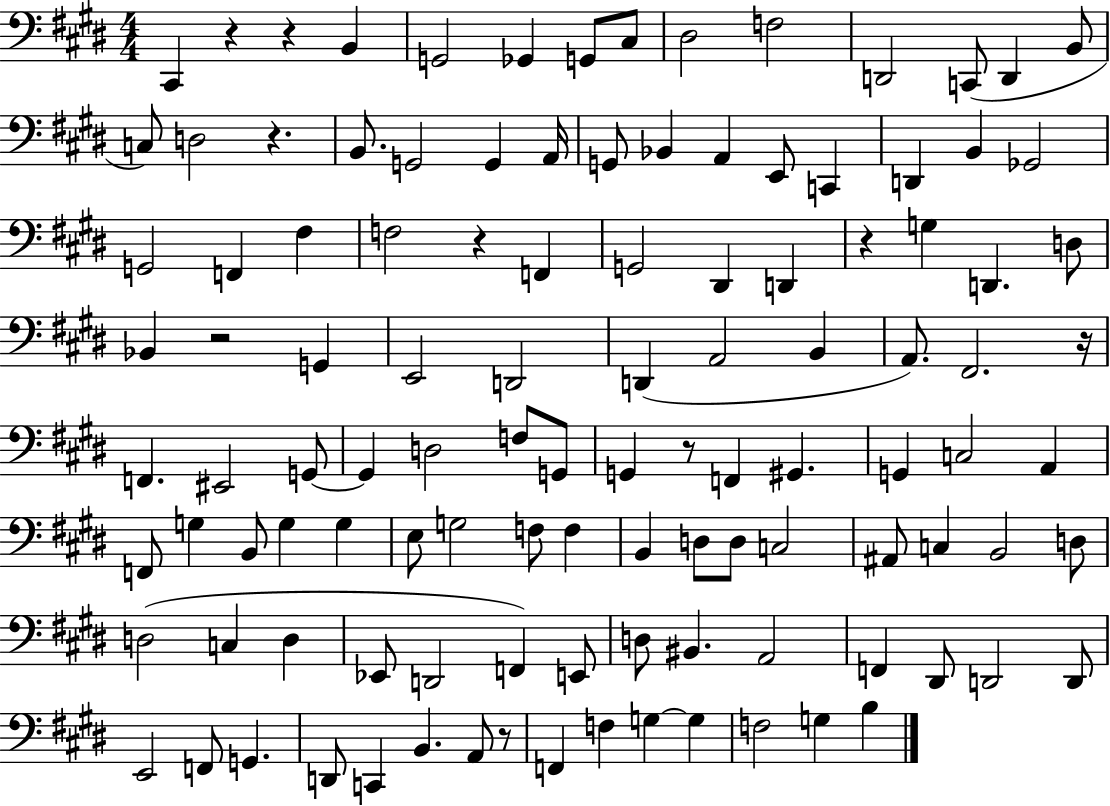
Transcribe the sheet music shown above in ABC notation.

X:1
T:
M:4/4
L:1/8
K:E clef=bass
C,,2 z2 z2 B,,2 | =G,,4 _G,,2 =G,, C, | D,4 =F,4 | =D,,4 (=C,, =D,,2 B,, |
=C,) =D,4 z3 | B,,3/2 =G,,4 =G,,2 A,,/2 | =G,, _B,,2 A,,2 E,, =C,,2 | =D,,2 B,,2 _G,,4 |
=G,,4 =F,,2 ^F,2 | =F,4 z2 =F,,2 | =G,,4 D,,2 =D,,2 | z2 =G,2 =D,,3 =D, |
_B,,2 z4 =G,,2 | E,,4 =D,,4 | (=D,,2 A,,4 B,,2 | A,,3/2) F,,6 z/2 |
=F,,3 ^E,,4 =G,,- | =G,,2 =D,4 =F, =G,, | =G,,2 z =F,,2 ^G,,3 | =G,,2 =C,4 A,,2 |
=F,, =G,2 B,, =G,2 =G,2 | E, =G,4 =F, =F,2 | B,,2 =D, =D, =C,4 | ^A,, =C,2 B,,4 =D, |
(=D,4 =C,2 =D,2 | _E,, =D,,4 =F,,2) =E,, | =D, ^B,,3 A,,4 | =F,,2 D,, =D,,4 =D,, |
E,,4 =F,, =G,,3 | =D,, =C,,2 B,,3 A,, z | =F,,2 =F,2 =G,2- =G,2 | =F,4 =G,2 B,2 |]